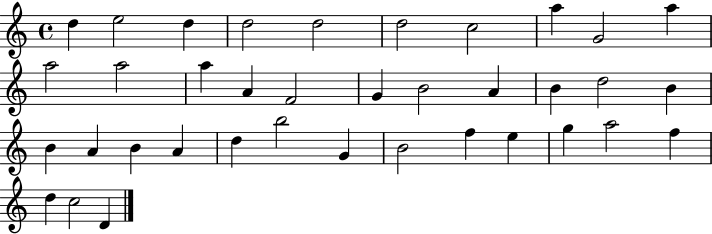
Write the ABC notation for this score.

X:1
T:
M:C
L:1/8
K:C
d2 e4 d2 | d4 d4 | d4 c4 | a2 G4 a2 |
a4 a4 | a2 A2 F4 | G2 B4 A2 | B2 d4 B2 |
B2 A2 B2 A2 | d2 b4 G2 | B4 f2 e2 | g2 a4 f2 |
d2 c4 D2 |]